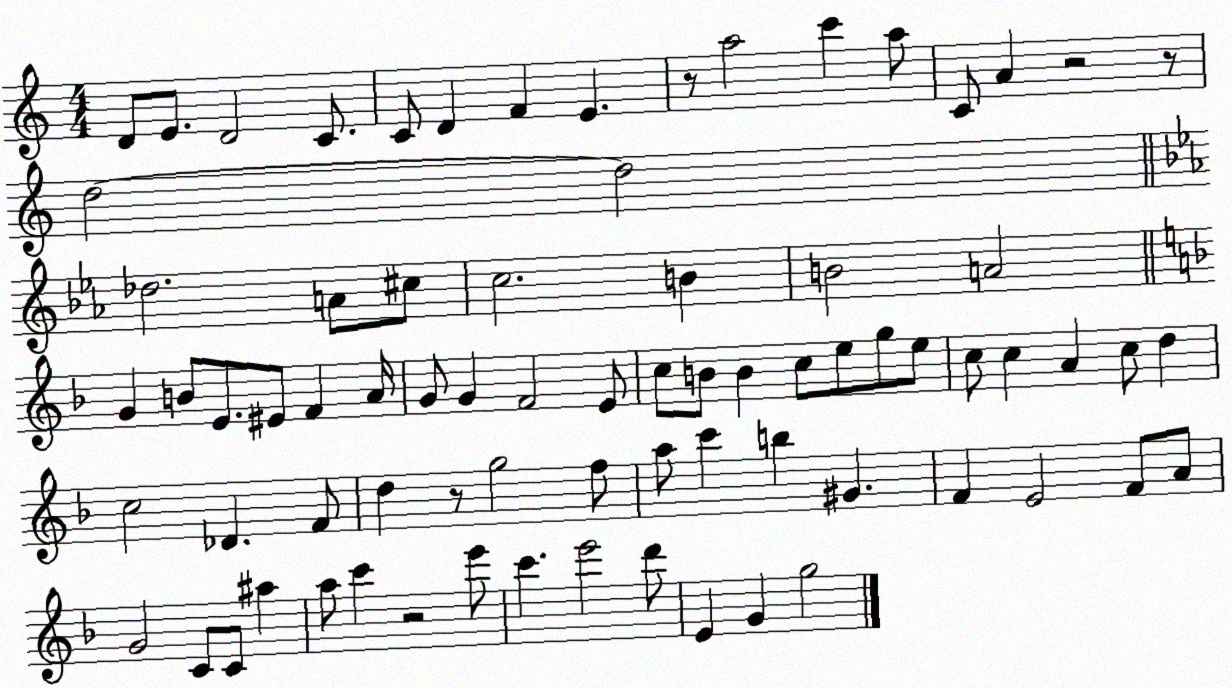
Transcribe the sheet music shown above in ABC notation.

X:1
T:
M:4/4
L:1/8
K:C
D E3/2 D4 C3/2 | C D2 F2 E3 | z a4 c'2 a | C A2 z4 z |
d4- d4 ||
K:Cm
_d6 =A ^c | c6 =B2 | =B4 =A4 ||
K:F
G2 =B E3/2 ^E F2 A/2 | G G2 F4 E | c =B =B2 c e g e | c c2 A2 c d2 |
c4 _D3 F | d2 z g4 f | a c'2 =b2 ^G3 | F2 E4 F A |
G4 C C ^a2 | a c'2 z4 e' | c'3 e'4 d' | E2 G2 g4 |]